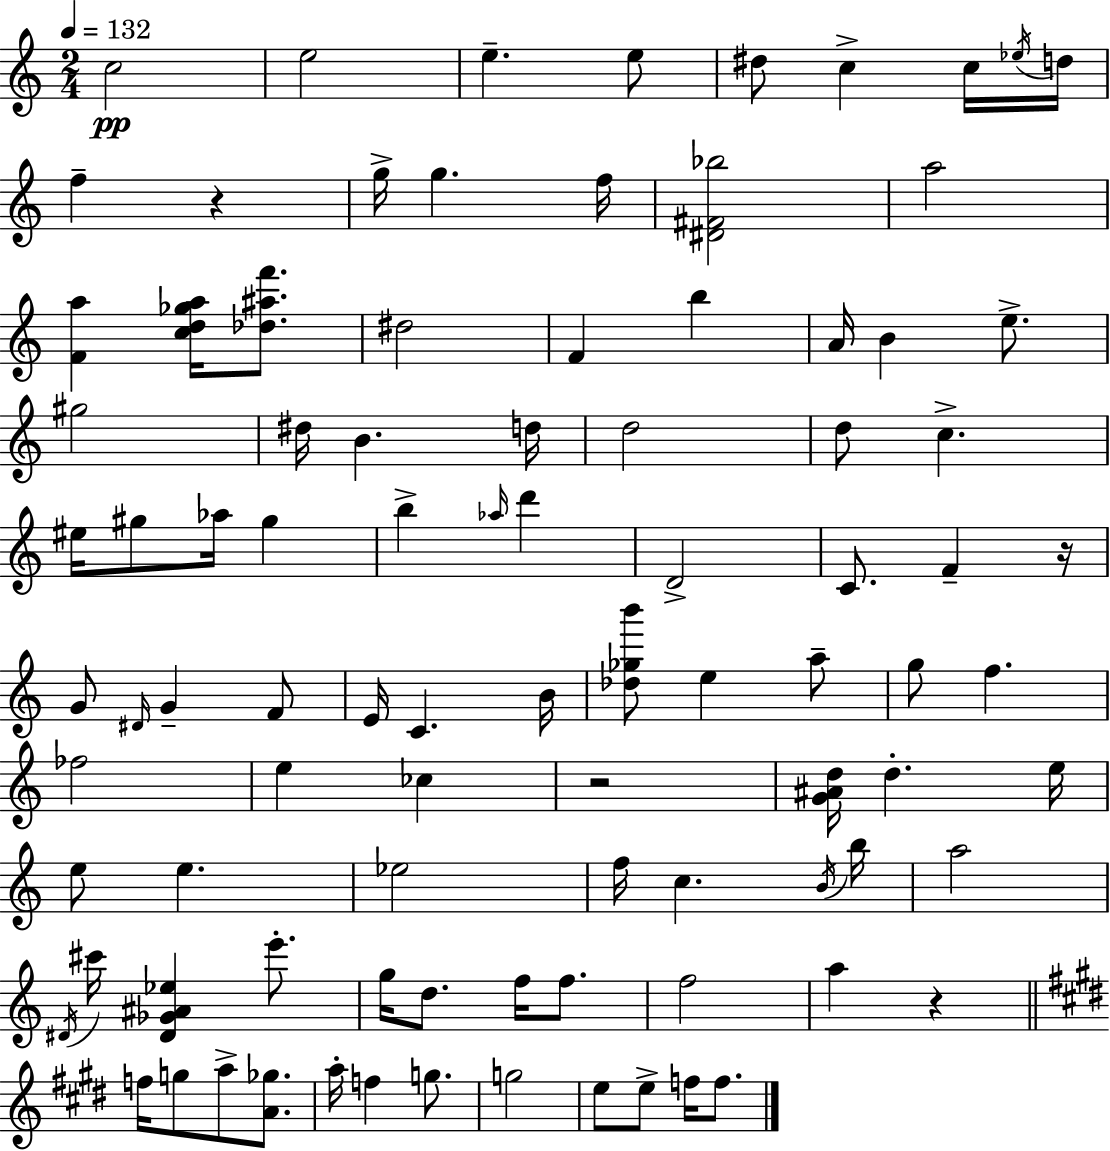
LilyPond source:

{
  \clef treble
  \numericTimeSignature
  \time 2/4
  \key c \major
  \tempo 4 = 132
  c''2\pp | e''2 | e''4.-- e''8 | dis''8 c''4-> c''16 \acciaccatura { ees''16 } d''16 | \break f''4-- r4 | g''16-> g''4. f''16 | <dis' fis' bes''>2 | a''2 | \break <f' a''>4 <c'' d'' ges'' a''>16 <des'' ais'' f'''>8. | dis''2 | f'4 b''4 | a'16 b'4 e''8.-> | \break gis''2 | dis''16 b'4. d''16 | d''2 | d''8 c''4.-> | \break eis''16 gis''8 aes''16 gis''4 | b''4-> \grace { aes''16 } d'''4 | d'2-> | c'8. f'4-- r16 | \break g'8 \grace { dis'16 } g'4-- f'8 | e'16 c'4. b'16 | <des'' ges'' b'''>8 e''4 a''8-- | g''8 f''4. | \break fes''2 | e''4 ces''4 | r2 | <g' ais' d''>16 d''4.-. e''16 | \break e''8 e''4. | ees''2 | f''16 c''4. \acciaccatura { b'16 } b''16 | a''2 | \break \acciaccatura { dis'16 } cis'''16 <dis' ges' ais' ees''>4 e'''8.-. | g''16 d''8. f''16 f''8. | f''2 | a''4 r4 | \break \bar "||" \break \key e \major f''16 g''8 a''8-> <a' ges''>8. | a''16-. f''4 g''8. | g''2 | e''8 e''8-> f''16 f''8. | \break \bar "|."
}